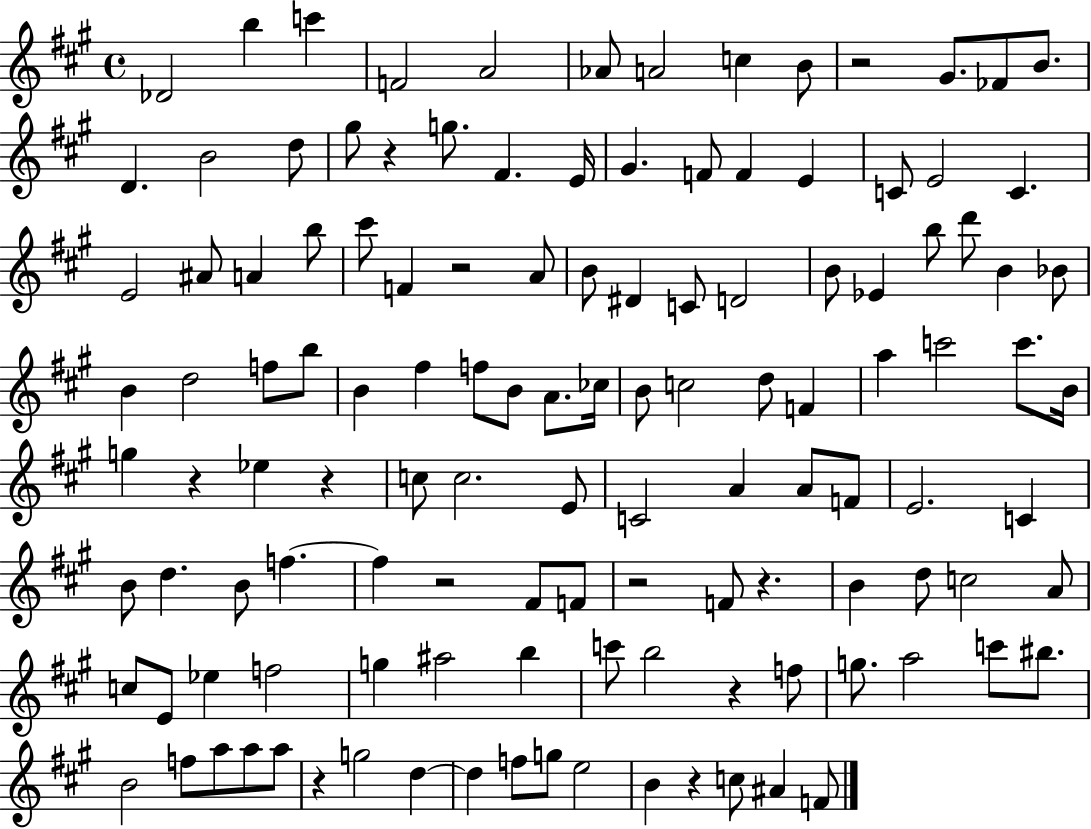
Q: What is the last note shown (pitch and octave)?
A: F4